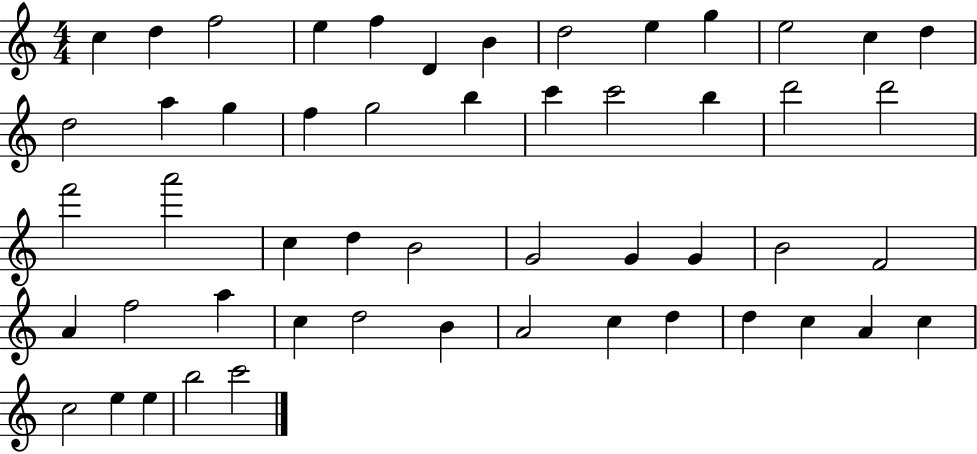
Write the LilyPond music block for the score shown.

{
  \clef treble
  \numericTimeSignature
  \time 4/4
  \key c \major
  c''4 d''4 f''2 | e''4 f''4 d'4 b'4 | d''2 e''4 g''4 | e''2 c''4 d''4 | \break d''2 a''4 g''4 | f''4 g''2 b''4 | c'''4 c'''2 b''4 | d'''2 d'''2 | \break f'''2 a'''2 | c''4 d''4 b'2 | g'2 g'4 g'4 | b'2 f'2 | \break a'4 f''2 a''4 | c''4 d''2 b'4 | a'2 c''4 d''4 | d''4 c''4 a'4 c''4 | \break c''2 e''4 e''4 | b''2 c'''2 | \bar "|."
}